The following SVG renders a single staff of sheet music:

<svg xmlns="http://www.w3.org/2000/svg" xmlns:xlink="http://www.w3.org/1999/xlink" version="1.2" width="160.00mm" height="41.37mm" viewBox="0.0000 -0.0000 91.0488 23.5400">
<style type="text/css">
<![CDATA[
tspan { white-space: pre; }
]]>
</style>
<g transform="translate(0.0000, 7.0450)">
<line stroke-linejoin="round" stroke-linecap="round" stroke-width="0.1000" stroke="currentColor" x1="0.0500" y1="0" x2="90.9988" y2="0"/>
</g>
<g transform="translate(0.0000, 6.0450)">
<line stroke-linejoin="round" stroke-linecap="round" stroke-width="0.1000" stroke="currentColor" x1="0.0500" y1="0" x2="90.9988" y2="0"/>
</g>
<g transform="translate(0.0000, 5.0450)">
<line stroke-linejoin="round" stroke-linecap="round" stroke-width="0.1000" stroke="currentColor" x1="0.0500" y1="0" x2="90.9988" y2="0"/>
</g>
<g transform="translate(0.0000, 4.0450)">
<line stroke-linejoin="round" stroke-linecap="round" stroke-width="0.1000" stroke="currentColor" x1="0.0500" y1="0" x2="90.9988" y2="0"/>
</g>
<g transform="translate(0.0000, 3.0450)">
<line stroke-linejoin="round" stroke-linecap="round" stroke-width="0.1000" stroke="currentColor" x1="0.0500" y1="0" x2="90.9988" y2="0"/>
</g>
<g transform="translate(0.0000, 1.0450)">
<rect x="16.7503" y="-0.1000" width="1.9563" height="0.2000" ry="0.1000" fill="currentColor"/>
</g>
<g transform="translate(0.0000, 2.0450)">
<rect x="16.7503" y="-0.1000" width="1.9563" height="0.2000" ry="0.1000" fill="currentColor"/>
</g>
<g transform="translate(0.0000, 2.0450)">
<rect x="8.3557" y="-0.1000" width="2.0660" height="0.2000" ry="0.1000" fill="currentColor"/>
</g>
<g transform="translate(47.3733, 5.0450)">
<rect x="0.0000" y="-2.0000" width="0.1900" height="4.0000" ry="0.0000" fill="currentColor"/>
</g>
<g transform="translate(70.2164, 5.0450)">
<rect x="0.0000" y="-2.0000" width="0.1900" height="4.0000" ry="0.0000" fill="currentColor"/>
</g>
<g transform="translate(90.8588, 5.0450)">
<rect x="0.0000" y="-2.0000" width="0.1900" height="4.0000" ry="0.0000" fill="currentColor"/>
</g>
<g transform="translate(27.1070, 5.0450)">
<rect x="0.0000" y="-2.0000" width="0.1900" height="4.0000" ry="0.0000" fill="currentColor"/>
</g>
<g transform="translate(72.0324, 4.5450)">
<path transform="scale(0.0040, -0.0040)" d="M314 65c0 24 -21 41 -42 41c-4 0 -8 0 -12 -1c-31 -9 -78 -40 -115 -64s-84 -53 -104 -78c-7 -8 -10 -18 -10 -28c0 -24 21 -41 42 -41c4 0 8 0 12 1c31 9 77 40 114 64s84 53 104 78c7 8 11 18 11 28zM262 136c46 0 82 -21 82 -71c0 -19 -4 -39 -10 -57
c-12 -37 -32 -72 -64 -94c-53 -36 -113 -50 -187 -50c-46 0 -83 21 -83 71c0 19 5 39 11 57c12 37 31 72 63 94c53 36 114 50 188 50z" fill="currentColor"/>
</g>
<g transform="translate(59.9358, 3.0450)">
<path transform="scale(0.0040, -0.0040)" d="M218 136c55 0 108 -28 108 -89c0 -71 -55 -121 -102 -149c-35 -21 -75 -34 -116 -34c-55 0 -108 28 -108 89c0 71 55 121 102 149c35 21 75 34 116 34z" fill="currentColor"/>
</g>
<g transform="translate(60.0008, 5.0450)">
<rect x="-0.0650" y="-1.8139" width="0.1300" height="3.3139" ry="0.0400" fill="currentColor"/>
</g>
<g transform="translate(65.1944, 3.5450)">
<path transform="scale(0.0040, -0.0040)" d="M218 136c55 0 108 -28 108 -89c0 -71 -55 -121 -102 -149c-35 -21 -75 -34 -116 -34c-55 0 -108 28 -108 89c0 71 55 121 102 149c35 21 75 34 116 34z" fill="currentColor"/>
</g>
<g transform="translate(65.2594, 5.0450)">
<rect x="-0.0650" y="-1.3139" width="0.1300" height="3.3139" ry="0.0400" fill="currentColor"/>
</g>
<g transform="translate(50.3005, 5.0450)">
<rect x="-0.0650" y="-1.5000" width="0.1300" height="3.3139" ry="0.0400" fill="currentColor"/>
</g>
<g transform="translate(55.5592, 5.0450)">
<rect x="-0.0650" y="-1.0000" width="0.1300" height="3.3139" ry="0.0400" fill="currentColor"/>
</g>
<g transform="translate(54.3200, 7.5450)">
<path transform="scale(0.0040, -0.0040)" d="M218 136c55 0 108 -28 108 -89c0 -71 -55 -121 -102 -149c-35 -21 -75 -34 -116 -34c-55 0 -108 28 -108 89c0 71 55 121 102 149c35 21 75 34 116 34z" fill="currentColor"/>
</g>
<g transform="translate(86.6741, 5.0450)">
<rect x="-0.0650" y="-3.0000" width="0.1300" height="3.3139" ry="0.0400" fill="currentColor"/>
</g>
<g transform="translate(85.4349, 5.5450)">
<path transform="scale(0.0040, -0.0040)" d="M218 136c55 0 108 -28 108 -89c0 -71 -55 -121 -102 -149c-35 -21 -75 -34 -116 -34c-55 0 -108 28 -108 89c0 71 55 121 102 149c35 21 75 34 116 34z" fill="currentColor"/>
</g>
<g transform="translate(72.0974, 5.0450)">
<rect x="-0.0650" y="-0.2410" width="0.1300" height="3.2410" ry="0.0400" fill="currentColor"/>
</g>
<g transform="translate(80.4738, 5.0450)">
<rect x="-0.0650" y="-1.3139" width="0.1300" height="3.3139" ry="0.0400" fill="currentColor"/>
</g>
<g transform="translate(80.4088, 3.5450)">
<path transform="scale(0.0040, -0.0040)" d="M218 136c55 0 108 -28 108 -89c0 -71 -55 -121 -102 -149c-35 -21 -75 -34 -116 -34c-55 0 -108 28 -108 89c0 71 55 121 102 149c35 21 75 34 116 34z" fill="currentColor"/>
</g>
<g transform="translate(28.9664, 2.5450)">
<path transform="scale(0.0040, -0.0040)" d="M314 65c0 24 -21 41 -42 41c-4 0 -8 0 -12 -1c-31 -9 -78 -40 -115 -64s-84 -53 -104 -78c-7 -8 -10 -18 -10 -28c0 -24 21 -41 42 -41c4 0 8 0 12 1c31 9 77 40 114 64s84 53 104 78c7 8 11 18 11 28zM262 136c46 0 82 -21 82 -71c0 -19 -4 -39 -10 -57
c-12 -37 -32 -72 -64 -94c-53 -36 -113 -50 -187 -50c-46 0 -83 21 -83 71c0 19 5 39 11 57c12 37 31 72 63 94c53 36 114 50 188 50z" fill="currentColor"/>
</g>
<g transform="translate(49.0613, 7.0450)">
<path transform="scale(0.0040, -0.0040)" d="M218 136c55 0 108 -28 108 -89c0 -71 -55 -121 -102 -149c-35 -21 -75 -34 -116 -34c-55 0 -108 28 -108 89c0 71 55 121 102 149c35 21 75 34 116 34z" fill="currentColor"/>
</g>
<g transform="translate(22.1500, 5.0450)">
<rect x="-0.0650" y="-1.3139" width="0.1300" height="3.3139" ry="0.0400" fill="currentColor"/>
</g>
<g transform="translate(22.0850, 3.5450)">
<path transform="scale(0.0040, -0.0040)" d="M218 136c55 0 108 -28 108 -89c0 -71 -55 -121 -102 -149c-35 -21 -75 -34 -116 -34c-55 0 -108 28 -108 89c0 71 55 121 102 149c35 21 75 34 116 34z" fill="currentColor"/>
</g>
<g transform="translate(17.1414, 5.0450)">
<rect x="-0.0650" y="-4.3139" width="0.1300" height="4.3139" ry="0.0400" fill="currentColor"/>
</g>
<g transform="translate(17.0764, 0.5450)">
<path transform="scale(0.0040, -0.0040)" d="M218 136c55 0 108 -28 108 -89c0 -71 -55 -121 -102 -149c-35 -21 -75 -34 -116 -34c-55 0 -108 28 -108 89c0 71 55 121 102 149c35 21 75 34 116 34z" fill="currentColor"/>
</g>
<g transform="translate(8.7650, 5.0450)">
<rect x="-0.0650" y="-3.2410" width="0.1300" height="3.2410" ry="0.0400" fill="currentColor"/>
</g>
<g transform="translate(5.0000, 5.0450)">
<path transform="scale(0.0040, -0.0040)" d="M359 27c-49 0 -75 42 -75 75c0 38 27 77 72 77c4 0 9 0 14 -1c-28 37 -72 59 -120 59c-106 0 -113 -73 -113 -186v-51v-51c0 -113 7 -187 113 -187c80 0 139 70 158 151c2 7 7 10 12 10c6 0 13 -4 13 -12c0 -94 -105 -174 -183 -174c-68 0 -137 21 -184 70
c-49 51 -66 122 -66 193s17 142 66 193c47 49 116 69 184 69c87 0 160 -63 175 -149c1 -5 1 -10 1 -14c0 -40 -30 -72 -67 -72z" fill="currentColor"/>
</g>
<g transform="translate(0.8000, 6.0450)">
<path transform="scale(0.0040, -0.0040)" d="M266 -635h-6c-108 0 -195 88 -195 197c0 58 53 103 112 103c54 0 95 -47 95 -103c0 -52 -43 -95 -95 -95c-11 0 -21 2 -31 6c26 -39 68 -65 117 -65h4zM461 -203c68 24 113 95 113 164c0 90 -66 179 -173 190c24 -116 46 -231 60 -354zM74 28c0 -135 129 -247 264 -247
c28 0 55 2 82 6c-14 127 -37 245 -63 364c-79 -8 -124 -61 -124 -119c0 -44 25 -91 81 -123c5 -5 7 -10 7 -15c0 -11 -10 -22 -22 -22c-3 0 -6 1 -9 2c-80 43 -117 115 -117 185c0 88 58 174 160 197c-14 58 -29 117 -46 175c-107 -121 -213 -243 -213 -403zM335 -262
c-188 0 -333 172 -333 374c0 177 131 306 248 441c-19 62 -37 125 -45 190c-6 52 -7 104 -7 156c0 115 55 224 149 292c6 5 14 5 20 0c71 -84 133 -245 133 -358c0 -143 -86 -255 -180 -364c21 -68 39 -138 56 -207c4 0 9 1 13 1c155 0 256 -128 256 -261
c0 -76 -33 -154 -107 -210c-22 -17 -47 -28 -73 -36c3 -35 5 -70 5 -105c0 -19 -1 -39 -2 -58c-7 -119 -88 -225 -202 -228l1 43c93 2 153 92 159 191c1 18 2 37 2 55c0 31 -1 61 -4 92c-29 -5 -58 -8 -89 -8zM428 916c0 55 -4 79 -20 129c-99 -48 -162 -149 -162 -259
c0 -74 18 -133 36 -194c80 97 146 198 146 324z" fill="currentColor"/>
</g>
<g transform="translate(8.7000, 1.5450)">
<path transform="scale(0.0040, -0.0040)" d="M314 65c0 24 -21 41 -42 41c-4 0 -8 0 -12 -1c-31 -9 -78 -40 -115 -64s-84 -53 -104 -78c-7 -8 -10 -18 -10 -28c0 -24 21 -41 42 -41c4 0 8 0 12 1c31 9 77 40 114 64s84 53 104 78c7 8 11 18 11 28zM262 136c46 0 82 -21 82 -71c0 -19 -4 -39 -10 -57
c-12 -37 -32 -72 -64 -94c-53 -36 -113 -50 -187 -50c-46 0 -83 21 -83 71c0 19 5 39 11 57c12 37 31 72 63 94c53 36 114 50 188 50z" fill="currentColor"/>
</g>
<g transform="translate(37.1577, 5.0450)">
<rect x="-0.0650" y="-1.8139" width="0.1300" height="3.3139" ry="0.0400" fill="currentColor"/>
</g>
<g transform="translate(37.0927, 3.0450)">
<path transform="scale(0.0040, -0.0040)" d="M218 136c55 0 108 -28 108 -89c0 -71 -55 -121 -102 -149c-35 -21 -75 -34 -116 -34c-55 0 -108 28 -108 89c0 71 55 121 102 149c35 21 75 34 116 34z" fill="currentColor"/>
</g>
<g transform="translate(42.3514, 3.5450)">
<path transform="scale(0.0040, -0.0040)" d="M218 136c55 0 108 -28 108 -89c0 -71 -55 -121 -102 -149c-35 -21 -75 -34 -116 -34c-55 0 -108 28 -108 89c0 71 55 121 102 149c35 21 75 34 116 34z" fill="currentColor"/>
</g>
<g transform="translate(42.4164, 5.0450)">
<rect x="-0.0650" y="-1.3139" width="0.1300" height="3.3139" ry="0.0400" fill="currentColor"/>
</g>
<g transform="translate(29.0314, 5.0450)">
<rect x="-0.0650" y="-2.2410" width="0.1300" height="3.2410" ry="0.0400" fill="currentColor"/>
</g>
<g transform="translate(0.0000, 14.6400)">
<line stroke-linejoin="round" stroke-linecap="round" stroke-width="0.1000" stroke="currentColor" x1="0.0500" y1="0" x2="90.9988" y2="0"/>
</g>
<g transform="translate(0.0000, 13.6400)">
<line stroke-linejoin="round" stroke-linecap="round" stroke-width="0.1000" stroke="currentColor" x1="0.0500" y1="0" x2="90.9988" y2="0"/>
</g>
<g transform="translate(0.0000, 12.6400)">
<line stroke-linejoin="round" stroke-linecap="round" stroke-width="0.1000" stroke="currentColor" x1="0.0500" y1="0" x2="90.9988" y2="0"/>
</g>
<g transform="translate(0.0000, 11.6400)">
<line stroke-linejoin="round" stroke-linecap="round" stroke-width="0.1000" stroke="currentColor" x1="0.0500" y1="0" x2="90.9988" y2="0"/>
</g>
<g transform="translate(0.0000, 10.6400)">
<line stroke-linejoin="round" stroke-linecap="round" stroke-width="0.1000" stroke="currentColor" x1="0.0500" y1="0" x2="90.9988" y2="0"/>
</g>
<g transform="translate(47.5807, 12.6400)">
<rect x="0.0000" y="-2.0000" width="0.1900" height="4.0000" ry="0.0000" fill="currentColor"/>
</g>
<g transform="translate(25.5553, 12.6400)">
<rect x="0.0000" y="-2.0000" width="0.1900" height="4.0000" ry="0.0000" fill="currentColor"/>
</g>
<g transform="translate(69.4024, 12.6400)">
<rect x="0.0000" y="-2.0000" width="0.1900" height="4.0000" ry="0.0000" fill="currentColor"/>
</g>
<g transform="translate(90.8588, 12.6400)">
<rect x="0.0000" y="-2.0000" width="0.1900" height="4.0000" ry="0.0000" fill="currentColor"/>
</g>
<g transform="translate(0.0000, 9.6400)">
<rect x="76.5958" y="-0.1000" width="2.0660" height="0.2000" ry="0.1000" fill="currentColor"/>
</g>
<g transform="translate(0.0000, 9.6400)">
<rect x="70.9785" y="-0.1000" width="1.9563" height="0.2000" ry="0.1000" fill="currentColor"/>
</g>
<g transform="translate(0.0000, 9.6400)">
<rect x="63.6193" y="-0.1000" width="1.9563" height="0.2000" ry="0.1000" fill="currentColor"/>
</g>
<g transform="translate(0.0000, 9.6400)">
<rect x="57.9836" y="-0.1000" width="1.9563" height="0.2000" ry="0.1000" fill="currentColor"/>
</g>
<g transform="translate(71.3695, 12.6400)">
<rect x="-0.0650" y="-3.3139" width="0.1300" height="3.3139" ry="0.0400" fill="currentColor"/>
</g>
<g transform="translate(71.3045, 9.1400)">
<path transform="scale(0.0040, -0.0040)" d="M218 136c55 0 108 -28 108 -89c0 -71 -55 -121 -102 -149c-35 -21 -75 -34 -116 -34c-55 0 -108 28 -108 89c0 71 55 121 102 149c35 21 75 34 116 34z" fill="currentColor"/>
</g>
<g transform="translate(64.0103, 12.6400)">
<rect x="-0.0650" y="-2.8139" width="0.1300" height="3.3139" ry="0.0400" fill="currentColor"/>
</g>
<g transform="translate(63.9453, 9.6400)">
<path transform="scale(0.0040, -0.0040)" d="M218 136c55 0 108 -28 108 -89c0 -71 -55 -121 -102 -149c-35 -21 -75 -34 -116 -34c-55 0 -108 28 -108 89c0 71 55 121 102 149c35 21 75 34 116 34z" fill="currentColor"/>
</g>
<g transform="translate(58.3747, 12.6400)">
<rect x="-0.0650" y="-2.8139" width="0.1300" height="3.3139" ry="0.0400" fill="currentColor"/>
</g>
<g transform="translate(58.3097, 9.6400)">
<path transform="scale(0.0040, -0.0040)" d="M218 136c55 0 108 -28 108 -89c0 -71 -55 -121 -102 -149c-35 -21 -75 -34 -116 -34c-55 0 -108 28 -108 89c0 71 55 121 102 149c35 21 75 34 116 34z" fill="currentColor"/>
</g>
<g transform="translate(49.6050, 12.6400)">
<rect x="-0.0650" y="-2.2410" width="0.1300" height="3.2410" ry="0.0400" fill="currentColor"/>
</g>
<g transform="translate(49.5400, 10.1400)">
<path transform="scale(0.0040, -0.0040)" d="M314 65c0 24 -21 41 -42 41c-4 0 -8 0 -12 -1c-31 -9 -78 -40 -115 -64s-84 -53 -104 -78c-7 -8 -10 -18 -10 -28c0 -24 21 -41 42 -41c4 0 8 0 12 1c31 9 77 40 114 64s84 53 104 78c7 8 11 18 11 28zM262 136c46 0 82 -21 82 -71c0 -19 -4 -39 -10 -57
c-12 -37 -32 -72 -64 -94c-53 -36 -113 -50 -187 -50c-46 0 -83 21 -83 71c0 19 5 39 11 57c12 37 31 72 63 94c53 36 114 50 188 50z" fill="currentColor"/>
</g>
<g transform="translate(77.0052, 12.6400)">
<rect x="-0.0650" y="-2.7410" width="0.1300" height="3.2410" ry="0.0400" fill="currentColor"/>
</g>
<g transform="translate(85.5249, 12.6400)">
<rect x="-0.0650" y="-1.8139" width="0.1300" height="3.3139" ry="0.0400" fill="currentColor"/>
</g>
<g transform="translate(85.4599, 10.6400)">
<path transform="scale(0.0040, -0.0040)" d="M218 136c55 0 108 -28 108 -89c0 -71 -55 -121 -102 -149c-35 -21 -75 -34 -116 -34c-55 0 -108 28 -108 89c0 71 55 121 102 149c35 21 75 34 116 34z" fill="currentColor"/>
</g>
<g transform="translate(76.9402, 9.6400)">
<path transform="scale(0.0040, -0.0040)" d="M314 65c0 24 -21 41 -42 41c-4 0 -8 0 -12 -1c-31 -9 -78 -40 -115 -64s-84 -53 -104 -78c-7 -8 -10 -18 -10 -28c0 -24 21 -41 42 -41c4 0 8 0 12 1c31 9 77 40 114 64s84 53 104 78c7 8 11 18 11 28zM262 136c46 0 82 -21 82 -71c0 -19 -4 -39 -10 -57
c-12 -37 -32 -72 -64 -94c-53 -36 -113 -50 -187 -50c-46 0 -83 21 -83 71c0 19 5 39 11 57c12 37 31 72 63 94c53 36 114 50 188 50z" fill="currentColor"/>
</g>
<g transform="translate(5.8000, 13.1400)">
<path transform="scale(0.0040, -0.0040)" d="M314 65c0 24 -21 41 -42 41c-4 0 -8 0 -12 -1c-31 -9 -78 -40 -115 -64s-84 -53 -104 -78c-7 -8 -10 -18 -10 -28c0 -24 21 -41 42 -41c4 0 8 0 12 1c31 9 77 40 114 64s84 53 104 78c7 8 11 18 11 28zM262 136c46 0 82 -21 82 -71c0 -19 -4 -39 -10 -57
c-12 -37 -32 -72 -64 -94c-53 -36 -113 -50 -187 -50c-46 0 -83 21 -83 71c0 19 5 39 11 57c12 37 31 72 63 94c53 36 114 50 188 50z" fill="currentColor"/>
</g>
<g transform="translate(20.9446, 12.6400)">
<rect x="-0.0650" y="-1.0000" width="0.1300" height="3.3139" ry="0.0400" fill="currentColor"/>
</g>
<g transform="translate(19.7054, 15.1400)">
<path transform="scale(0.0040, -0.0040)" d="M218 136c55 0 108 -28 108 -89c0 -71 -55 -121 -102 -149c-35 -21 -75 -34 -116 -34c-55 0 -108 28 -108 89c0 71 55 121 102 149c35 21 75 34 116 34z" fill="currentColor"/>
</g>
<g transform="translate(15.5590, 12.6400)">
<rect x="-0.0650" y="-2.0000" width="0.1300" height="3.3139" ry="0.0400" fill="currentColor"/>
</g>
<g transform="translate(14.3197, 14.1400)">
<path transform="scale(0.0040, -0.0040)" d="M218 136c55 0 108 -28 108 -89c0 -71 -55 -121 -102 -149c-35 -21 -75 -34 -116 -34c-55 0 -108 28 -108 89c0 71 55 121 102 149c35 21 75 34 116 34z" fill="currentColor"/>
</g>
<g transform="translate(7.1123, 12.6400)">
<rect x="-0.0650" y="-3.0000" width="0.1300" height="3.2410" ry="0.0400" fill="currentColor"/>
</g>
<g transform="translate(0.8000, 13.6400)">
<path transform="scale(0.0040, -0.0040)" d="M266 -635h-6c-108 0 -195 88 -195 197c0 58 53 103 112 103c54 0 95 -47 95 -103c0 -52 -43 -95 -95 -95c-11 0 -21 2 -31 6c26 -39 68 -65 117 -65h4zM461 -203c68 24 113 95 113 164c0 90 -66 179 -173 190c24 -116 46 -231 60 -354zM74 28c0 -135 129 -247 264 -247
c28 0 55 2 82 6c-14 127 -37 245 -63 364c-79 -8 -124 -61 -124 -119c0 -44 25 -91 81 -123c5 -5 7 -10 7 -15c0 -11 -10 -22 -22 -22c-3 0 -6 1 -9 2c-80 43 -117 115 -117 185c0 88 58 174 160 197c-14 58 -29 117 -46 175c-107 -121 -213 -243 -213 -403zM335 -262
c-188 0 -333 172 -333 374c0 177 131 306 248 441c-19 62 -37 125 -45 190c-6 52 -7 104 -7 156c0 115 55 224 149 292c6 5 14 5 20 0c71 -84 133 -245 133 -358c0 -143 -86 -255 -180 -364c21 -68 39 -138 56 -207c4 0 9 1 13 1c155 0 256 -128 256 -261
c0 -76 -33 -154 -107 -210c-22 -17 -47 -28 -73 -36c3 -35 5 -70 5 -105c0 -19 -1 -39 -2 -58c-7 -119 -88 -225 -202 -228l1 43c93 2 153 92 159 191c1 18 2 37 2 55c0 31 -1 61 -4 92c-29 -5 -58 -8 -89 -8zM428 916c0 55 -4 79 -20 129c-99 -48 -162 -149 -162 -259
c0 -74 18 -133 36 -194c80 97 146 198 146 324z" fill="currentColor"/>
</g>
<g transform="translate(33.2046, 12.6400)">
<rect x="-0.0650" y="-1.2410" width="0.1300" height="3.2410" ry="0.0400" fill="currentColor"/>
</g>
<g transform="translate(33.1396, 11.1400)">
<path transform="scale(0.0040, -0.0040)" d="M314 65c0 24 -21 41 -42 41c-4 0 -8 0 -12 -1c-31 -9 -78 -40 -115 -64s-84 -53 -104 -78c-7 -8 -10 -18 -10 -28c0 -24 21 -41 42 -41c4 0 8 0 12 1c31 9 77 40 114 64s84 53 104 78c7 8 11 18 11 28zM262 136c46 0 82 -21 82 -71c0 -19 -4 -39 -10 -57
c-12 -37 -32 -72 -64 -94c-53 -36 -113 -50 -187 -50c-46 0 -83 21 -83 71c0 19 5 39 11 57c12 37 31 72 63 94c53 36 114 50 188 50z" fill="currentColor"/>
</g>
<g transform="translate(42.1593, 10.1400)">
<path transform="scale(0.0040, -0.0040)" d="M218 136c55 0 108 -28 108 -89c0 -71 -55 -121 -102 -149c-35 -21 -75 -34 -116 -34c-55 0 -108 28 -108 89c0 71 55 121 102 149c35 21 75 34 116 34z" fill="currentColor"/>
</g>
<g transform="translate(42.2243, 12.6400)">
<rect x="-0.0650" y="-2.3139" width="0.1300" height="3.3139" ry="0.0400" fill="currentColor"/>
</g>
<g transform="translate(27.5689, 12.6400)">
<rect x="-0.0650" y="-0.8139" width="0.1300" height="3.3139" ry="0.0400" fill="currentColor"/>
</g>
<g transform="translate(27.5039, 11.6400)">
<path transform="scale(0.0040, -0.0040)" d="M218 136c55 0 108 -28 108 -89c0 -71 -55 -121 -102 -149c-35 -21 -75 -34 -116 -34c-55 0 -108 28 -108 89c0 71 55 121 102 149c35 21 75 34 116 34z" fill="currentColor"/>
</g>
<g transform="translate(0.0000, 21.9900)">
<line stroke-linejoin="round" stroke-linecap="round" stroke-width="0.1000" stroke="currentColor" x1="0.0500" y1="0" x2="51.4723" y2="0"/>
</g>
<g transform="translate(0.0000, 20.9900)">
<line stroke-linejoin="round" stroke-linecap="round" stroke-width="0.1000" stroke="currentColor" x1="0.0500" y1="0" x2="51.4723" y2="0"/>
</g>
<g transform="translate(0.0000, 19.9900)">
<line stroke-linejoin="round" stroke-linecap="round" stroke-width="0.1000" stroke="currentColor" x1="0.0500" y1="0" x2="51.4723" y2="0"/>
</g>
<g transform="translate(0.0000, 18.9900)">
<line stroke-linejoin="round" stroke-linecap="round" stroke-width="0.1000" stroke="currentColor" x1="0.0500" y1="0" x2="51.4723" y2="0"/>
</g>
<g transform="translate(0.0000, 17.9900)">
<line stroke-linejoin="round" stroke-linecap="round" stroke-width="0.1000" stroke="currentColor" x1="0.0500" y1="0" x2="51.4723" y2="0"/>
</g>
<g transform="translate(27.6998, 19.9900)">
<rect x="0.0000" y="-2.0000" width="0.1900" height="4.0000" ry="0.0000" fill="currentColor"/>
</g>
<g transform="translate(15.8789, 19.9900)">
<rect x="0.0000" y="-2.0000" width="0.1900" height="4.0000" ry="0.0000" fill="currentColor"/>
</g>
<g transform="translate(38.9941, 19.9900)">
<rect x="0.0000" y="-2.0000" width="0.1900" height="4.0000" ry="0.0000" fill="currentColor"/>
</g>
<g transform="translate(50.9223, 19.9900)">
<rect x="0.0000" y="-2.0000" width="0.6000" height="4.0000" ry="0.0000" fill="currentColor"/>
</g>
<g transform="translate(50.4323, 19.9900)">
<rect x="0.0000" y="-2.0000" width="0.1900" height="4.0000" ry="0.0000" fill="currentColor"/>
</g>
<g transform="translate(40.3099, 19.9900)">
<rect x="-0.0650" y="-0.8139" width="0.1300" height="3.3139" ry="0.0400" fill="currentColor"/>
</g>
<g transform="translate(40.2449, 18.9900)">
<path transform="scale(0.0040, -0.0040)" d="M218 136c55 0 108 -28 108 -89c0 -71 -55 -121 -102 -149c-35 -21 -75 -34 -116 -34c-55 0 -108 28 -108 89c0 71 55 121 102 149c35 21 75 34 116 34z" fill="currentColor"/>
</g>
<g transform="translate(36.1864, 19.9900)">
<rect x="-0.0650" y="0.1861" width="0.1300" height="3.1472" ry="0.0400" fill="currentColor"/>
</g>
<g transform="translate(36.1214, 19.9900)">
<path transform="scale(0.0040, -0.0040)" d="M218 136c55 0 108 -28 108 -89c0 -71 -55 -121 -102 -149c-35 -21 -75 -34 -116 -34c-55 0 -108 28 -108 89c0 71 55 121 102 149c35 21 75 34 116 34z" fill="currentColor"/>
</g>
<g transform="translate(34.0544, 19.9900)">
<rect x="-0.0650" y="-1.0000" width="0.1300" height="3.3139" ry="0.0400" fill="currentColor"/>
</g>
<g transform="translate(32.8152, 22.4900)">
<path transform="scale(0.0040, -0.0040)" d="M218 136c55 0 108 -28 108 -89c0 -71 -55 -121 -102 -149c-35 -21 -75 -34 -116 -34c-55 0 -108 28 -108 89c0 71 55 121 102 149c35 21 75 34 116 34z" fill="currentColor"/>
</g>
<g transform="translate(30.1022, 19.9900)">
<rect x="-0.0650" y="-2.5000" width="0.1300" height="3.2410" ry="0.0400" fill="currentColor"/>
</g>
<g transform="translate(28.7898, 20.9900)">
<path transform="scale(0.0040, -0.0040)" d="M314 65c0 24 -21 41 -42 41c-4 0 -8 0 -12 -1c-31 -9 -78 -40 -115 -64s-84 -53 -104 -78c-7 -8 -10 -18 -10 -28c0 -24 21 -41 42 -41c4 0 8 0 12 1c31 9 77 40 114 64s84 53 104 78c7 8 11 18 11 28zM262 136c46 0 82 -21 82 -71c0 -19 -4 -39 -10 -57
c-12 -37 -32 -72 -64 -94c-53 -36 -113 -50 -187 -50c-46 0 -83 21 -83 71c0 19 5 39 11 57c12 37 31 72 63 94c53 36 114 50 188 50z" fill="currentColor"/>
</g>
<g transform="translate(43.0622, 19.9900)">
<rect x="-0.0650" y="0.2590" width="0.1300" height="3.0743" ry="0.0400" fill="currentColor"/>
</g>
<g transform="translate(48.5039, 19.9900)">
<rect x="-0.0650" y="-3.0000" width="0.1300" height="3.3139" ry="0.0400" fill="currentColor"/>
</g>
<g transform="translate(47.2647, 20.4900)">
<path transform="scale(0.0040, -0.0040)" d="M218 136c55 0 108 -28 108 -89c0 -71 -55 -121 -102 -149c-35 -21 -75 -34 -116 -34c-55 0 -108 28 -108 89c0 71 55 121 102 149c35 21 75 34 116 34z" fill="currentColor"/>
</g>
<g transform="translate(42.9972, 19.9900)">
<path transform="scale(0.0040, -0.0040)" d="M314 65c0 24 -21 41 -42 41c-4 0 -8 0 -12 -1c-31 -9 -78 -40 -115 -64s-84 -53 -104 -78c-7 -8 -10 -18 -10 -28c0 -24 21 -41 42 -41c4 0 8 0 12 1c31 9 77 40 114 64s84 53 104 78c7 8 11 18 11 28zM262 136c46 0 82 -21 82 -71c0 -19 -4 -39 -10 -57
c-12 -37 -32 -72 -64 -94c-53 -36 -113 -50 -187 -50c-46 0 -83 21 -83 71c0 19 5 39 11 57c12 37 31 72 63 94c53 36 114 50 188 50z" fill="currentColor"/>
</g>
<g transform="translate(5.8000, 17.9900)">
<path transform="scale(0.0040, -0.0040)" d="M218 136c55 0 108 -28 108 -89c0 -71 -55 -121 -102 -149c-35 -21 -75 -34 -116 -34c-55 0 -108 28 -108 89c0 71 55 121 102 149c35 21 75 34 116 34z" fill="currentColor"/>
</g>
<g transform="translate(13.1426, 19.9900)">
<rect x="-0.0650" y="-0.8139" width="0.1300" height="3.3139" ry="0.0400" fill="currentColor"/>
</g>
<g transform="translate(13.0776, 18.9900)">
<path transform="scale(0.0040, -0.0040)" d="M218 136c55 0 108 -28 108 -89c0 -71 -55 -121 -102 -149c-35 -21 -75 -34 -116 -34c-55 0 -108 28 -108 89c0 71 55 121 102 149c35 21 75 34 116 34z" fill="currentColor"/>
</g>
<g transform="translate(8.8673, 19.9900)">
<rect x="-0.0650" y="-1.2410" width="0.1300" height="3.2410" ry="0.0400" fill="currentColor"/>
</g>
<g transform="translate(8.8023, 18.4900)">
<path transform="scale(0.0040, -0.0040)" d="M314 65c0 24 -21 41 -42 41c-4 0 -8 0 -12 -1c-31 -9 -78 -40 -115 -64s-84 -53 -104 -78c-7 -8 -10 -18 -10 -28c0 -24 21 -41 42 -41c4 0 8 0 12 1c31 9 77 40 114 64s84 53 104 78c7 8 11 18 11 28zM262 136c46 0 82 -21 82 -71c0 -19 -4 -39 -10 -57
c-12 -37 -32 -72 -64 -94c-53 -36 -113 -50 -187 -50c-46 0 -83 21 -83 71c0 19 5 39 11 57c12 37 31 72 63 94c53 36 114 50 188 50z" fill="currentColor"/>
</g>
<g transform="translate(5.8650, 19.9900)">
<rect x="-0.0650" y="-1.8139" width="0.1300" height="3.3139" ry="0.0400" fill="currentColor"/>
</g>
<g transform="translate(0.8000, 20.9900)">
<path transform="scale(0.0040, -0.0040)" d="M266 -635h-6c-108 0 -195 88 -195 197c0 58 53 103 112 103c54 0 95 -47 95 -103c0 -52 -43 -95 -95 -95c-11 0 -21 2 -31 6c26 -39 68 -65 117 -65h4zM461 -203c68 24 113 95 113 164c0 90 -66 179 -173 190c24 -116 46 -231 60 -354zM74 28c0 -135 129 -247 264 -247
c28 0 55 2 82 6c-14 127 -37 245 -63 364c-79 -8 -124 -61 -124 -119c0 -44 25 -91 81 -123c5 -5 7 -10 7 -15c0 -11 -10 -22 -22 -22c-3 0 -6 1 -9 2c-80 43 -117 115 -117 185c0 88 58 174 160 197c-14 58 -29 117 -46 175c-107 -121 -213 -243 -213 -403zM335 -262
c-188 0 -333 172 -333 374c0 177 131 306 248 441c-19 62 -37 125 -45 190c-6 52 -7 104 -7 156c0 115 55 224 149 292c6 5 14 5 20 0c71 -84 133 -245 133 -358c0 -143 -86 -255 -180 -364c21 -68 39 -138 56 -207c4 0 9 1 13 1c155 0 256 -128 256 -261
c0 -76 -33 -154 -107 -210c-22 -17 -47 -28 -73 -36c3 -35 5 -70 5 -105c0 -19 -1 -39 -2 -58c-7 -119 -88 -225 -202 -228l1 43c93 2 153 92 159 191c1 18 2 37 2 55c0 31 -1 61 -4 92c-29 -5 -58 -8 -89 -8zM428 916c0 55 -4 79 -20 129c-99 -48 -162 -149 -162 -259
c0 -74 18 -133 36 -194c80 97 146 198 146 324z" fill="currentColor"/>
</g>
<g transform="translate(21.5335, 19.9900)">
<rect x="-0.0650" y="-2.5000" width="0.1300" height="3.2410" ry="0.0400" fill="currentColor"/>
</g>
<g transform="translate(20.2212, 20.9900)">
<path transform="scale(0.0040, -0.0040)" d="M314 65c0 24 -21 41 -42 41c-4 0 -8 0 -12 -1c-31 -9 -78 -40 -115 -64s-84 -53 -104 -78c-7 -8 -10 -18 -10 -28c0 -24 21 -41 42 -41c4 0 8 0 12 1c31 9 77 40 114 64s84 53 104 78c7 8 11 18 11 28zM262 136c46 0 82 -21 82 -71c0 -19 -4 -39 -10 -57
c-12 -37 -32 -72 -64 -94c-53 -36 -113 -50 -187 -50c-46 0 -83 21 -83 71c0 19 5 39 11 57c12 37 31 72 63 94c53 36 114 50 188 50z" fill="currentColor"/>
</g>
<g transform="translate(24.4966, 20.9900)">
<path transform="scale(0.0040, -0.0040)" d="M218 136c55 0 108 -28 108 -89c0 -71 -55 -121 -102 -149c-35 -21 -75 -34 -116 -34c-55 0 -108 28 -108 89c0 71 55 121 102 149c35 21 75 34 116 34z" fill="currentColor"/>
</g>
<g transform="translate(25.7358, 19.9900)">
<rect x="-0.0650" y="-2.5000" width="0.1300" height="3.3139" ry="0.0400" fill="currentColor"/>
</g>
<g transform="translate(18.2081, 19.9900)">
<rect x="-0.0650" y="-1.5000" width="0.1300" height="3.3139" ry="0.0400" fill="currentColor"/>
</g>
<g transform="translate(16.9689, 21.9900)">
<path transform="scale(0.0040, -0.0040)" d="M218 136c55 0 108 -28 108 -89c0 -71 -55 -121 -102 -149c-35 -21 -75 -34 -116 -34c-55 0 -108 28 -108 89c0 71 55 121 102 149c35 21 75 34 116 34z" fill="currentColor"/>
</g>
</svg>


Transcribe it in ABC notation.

X:1
T:
M:C
L:1/8
K:C
b4 d'2 e2 | g4 f2 e2 | E2 D2 f2 e2 | c4 e2 A2 |
A4 F2 D2 | d2 e4 g2 | g4 a2 a2 | b2 a4 f2 |
f2 e4 d2 | E2 G4 G2 | G4 D2 B2 | d2 B4 A2 |]